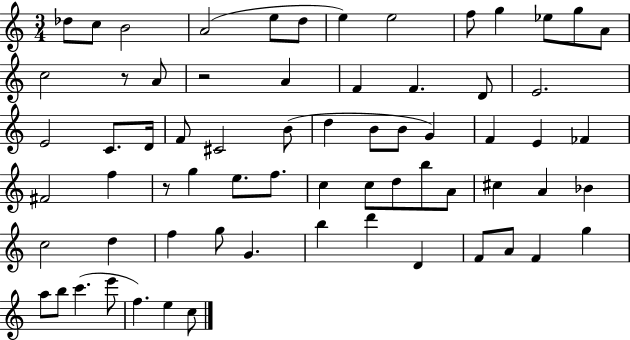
Db5/e C5/e B4/h A4/h E5/e D5/e E5/q E5/h F5/e G5/q Eb5/e G5/e A4/e C5/h R/e A4/e R/h A4/q F4/q F4/q. D4/e E4/h. E4/h C4/e. D4/s F4/e C#4/h B4/e D5/q B4/e B4/e G4/q F4/q E4/q Fb4/q F#4/h F5/q R/e G5/q E5/e. F5/e. C5/q C5/e D5/e B5/e A4/e C#5/q A4/q Bb4/q C5/h D5/q F5/q G5/e G4/q. B5/q D6/q D4/q F4/e A4/e F4/q G5/q A5/e B5/e C6/q. E6/e F5/q. E5/q C5/e